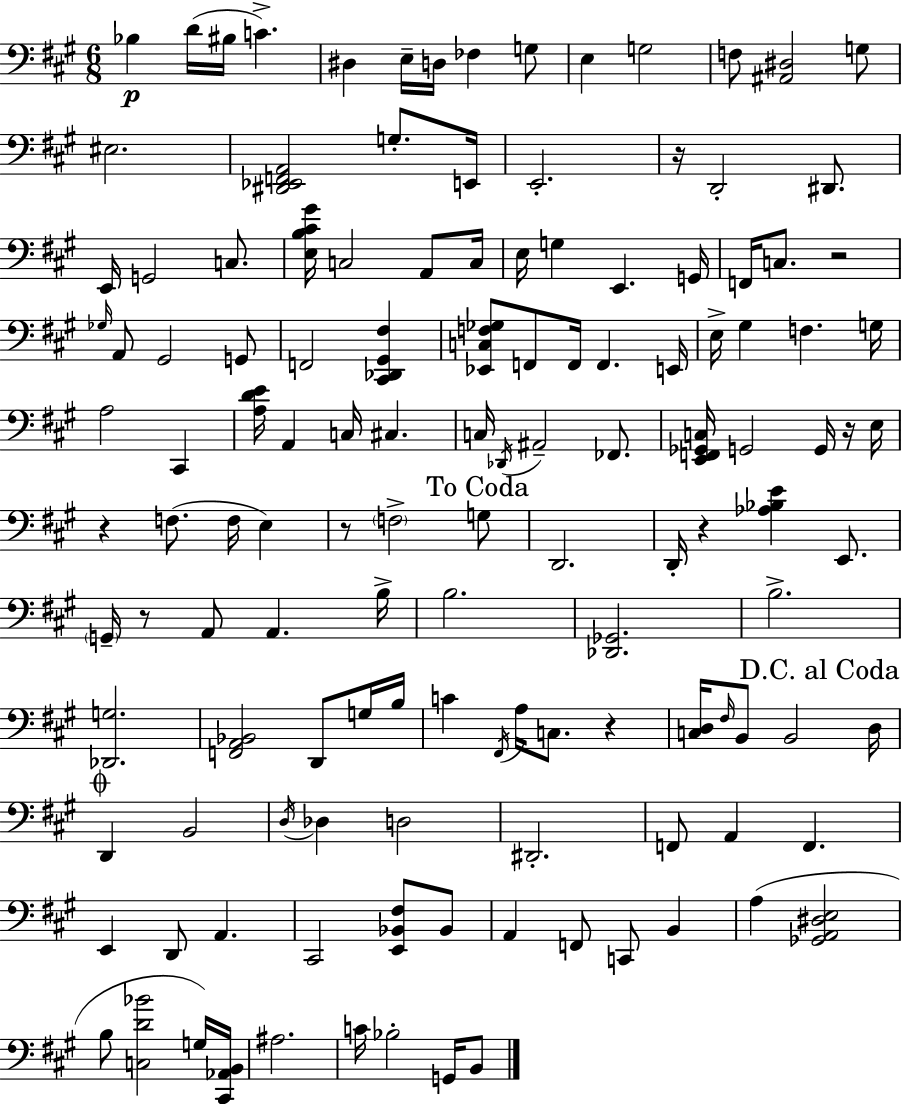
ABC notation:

X:1
T:
M:6/8
L:1/8
K:A clef=bass
!p!_B,2 (D/2 ^B,/2 !accent!=C3) | ^D,2 !tenuto!E,/2 =D,/2 _F,2 =G, | E,2 =G,4 | =F, [^A,,^D,]4 =G, |
^E,6 | [^D,,_E,,=F,,A,,]4 .=G,3/2 =E,,/2 | .E,,6 | z/2 .D,,4 ^D,,3/2 |
E,,/2 =G,,4 =C,3/2 | [E,B,CG]/2 =C,4 A,, =C,/2 | E,/2 =G,2 E,,3 =G,,/2 | =F,,/2 =C,3/2 z4 |
{_G,/2} A,, ^G,,4 =G,, | =F,,4 [C,,_D,,G,,^F,]2 | [_E,,=C,=F,_G,] =F,, =F,,/2 =F,,3 =E,,/2 | !accent!E,/2 G,2 =F,3 =G,/2 |
A,4 C,,2 | [A,DE]/2 A,,2 =C,/2 ^C,3 | =C,/2 {/_D,,/2} !tenuto!^A,,4 _F,,3/2 | [E,,=F,,_G,,=C,]/2 =G,,4 =G,,/2 z/2 E,/2 |
z2 (=F,3/2 =F,/2 E,2) | z !accent!=F,4 =G, "^To Coda"| D,,6 | .D,,/2 z2 [_A,_B,E]2 E,,3/2 |
!tenuto!=G,,/2 z A,, A,,3 !accent!B,/2 | B,6 | [_D,,_G,,]6 | !accent!B,6 |
[_D,,=G,]6 | [=F,,A,,_B,,]4 D,, =G,/2 =B,/2 | =C2 {/F,,/2} A,/2 =C,3/2 z2 | [=C,D,]/2 {F,/2} B,, B,,4 D,/2 "^D.C. al Coda"|
!coda!D,,2 B,,4 | {/D,/2} _D,2 =D,4 | .^D,,6 | =F,, A,,2 =F,,3 |
E,,2 D,, A,,3 | C,,4 [E,,_B,,F,] _B,, | A,,2 =F,, =C,, B,,2 | (A,2 [_G,,A,,^D,E,]4 |
B, [=C,D_B]4 =G,/2) [^C,,_A,,=B,,]/2 | ^A,6 | =C/2 ._B,4 =G,,/2 =B,, |]